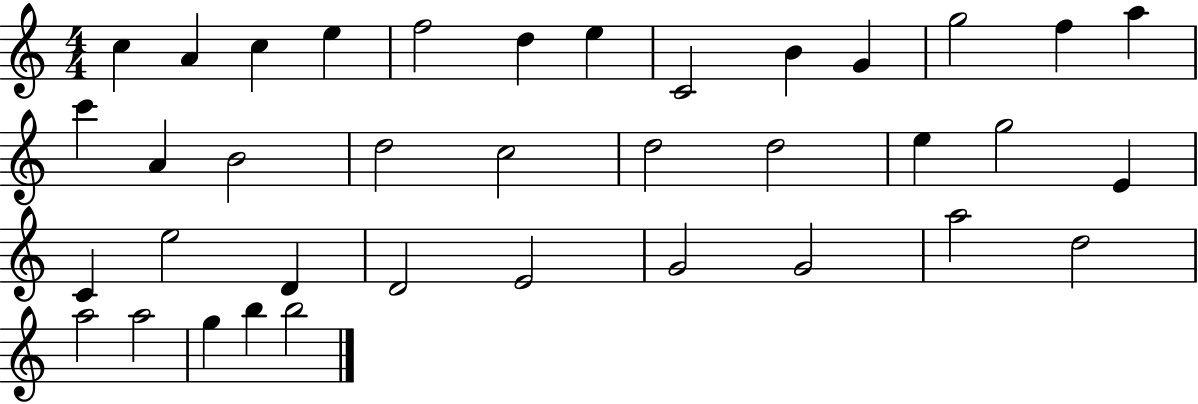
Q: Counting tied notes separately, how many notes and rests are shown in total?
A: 37